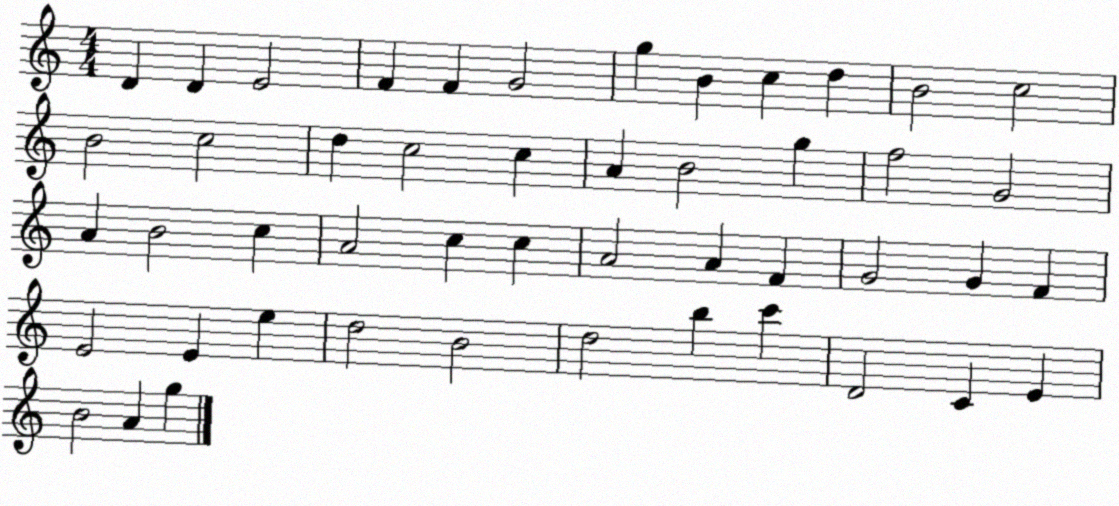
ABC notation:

X:1
T:
M:4/4
L:1/8
K:C
D2 D2 E4 | F2 F2 G4 | g2 B2 c2 d2 | B4 c4 |
B4 c4 | d2 c4 c2 | A2 B4 g2 | f4 G4 |
A2 B4 c2 | A4 c2 c2 | A4 A2 F2 | G4 G2 F2 |
E4 E2 e2 | d4 B4 | d4 b2 c'2 | D4 C2 E2 |
B4 A2 g2 |]